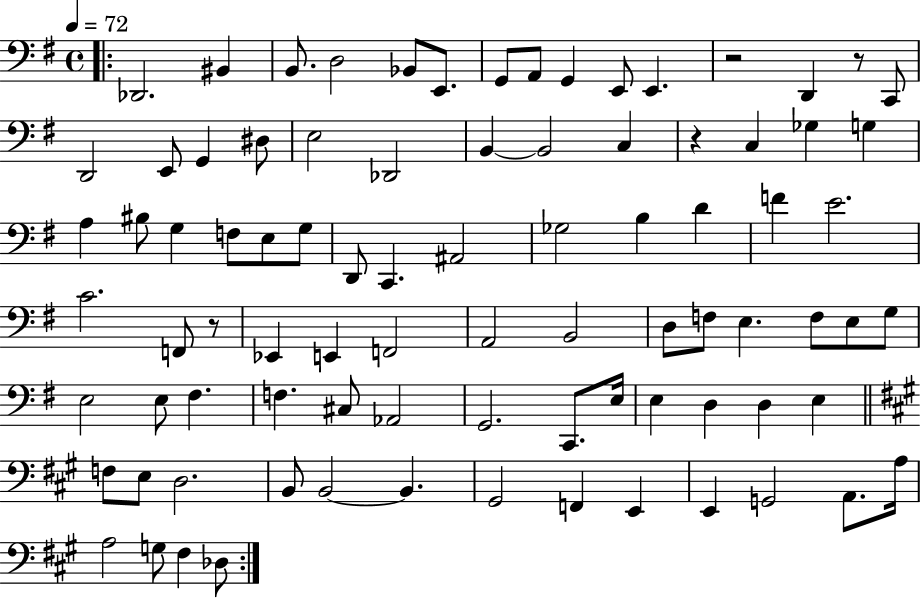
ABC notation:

X:1
T:
M:C
L:1/8
Q:1/4=72
K:G clef=bass
|: _D,,6 ^B,,2 | B,,3/2 D,4 _B,, E,,3/2 | G,, A,, G,,2 E,, E,,3 | z4 D,,2 z C,, |
D,,4 E,, G,,2 ^D, | E,4 _D,,4 | B,,2- B,,4 C,2 | z2 C,2 _G,2 =G,2 |
A,2 ^B, G,2 =F, E, G, | D,, C,,3 ^A,,4 | _G,4 B,2 D2 | =F2 E6 |
C6 =F,, z | _E,,2 =E,,2 =F,,4 | A,,4 B,,4 | D, =F, E,3 =F, E, G, |
E,4 E, F,3 | =F,3 ^C, _A,,4 | G,,6 C,,3/2 E,/2 | E,2 D,2 D,2 E,2 ||
K:A clef=bass
=F, E, D,6 | B,, B,,4- B,,3 | G,,4 =F,,2 E,,2 | E,,2 =G,,4 A,,3/2 A,/2 |
A,4 =G, F,2 _D, :|